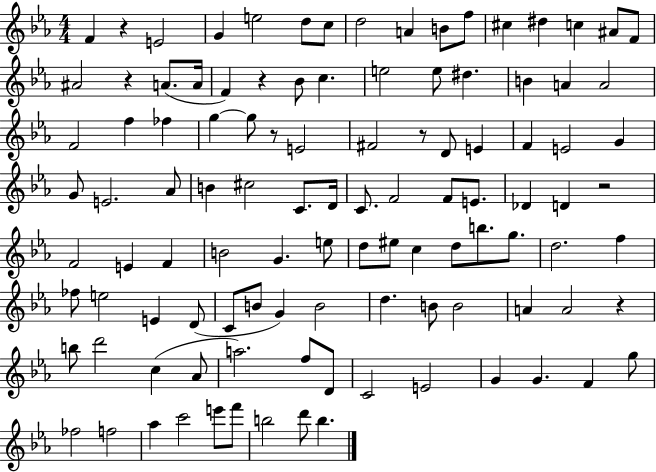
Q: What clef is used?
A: treble